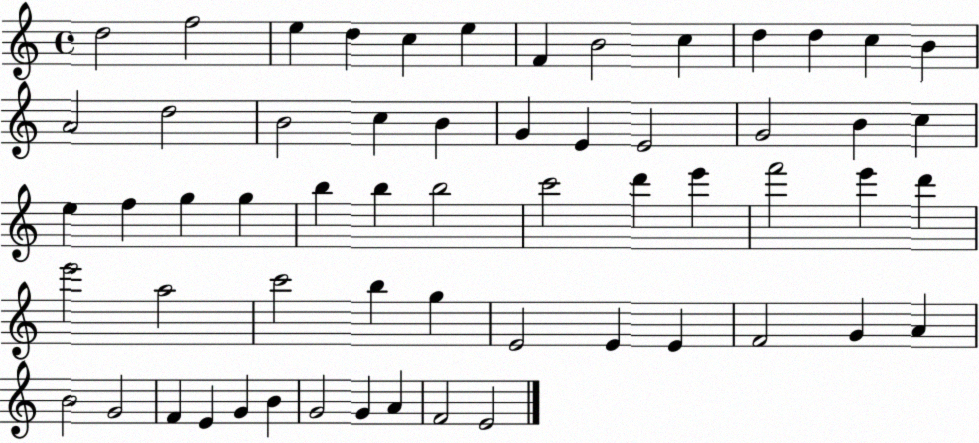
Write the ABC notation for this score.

X:1
T:
M:C
L:1/8
K:C
d4 f4 | e2 d2 c2 e2 | F2 B4 c2 | d2 d2 c2 B2 |
A4 d4 | B4 c2 B2 | G2 E2 E4 | G4 B2 c2 |
e2 f2 g2 g2 | b2 b2 b4 | c'4 d'2 e'2 | f'4 e'2 d'2 |
e'4 a4 | c'4 b2 g2 | E4 E2 E2 | F4 G2 A2 |
B4 G4 | F2 E2 G2 B2 | G4 G2 A2 | F4 E4 |]